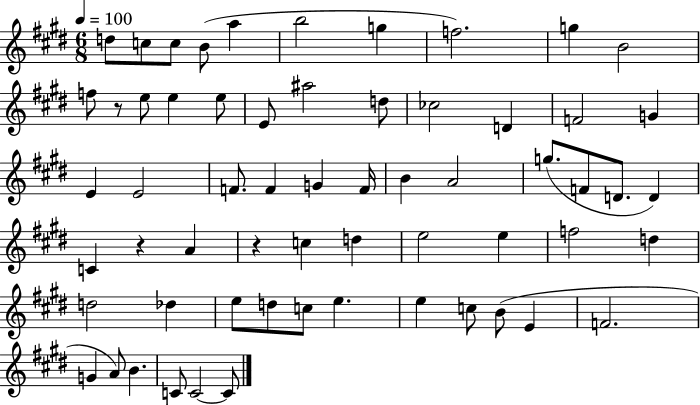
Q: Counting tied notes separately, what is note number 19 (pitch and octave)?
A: D4